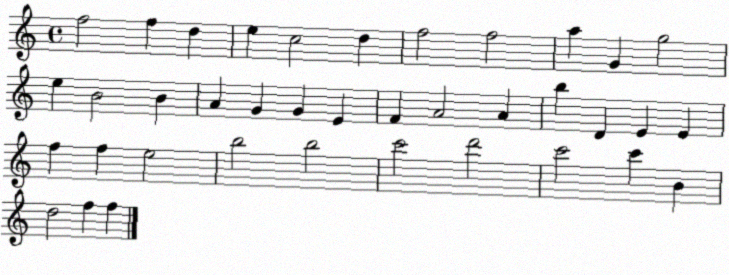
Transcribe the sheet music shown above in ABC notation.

X:1
T:
M:C
L:1/8
K:C
f4 f2 d2 | e2 c4 d2 | f4 f4 | a2 G2 g4 |
e2 B4 B2 | A2 G2 G2 E2 | F2 A4 A2 | b2 D2 E2 E2 |
f2 f2 e4 | b4 b4 | c'4 d'4 | c'4 c'2 B2 |
d4 f2 f2 |]